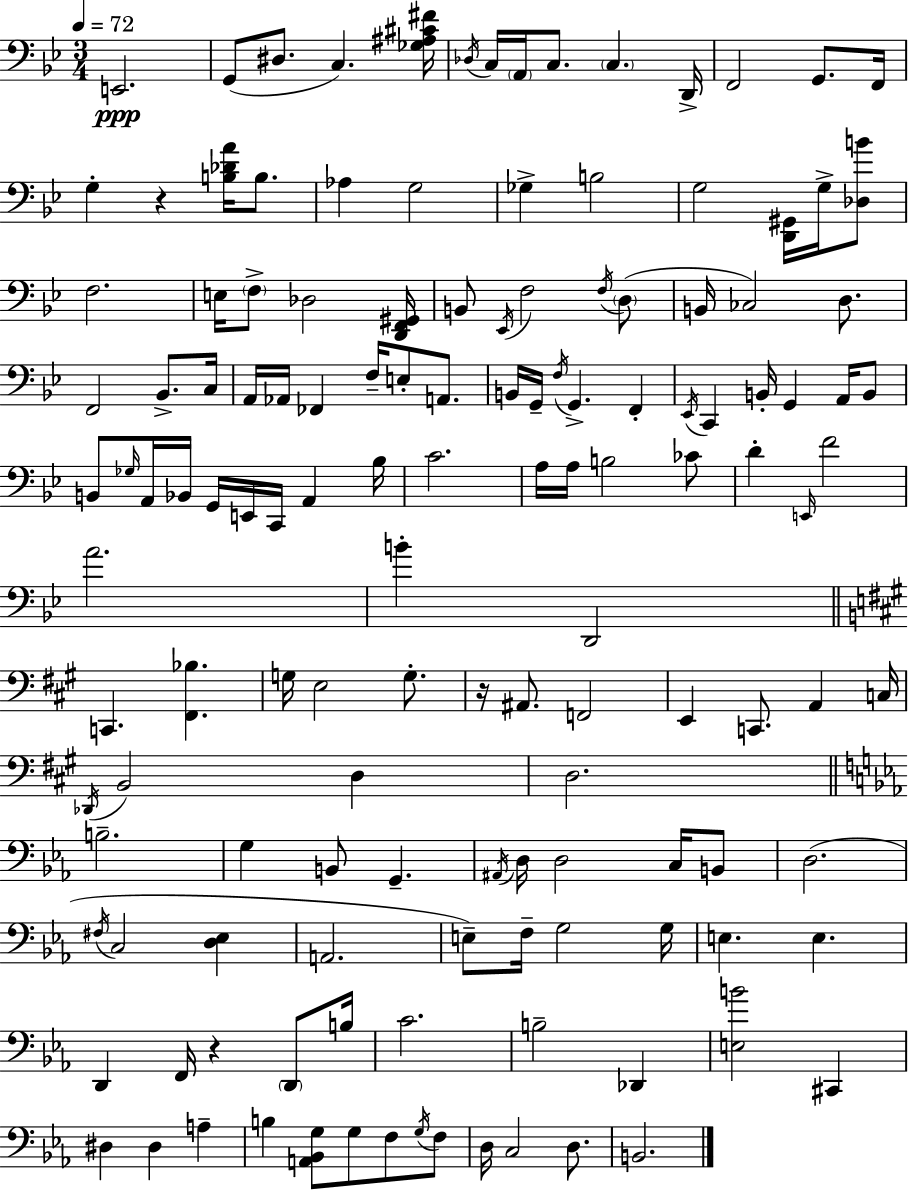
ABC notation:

X:1
T:
M:3/4
L:1/8
Q:1/4=72
K:Bb clef=bass
!ppp!=E,,6 | (G,, ^D,3/2 C,3) [_G,^A,^C^F]/2 | {/_D,/2} C,/2 A,,/2 C,3/2 C,3 !accent!=D,,/2 | F,,4 G,,3/2 F,,/2 |
.G,2 z2 [=B,_DA]/2 =B,3/2 | _A,2 G,4 | !accent!_G,2 =B,4 | G,4 [D,,^G,,]/2 !accent!=G,/2 [_D,=B] |
F,6 | =E,/2 !accent!F, _D,4 [=D,,F,,^G,,]/2 | =B,, {/E,,/2} F,4 {/F,/2} (D, | =B,,/2 _C,4) D,3/2 |
F,,4 !accent!B,,3/2 C,/2 | A,,/2 _A,,/2 _F,,2 !tenuto!=F,/2 .=E, =A,,3/2 | =B,,/2 !tenuto!G,,/2 {/F,/2} !accent!G,,3 .F,,2 | {/E,,/2} C,,2 .=B,,/2 G,,2 A,,/2 =B,, |
=B,, {_G,/2} A,,/2 _B,,/2 =G,,/2 =E,,/2 C,,/2 A,,2 _B,/2 | C6 | A,/2 A,/2 =B,4 _C | .D2 {=E,,/2} F4 |
A6 | .=B2 D,,4 ||
K:A clef=bass
=C,,3 [F,,_B,]3 | =G,/2 E,4 .=G,3/2 | z/2 ^A,,3/2 =F,,4 | E,,2 =C,,3/2 A,,2 =C,/2 |
{/_D,,/2} B,,4 =D,2 | D,6 ||
K:Cm clef=bass
!tenuto!=B,6 | G,2 =B,, !tenuto!G,,3 | {/^A,,/2} D,/2 D,4 C,/2 =B,, | (D,6 |
{/^F,/2} C,4 [D,E,]2 | =A,,6 | !tenuto!=E,) !tenuto!F,/2 G,4 G,/2 | =E,3 =E,3 |
D,,2 F,,/2 z2 D,, =B,/2 | C6 | !tenuto!=B,4 _D,,2 | [=E,=B]4 ^C,,2 |
^D,2 ^D,2 !tenuto!=A,2 | =B,2 [=A,,_B,,G,] G, F, {/G,/2} F, | D,/2 C,4 D,3/2 | =B,,6 |]